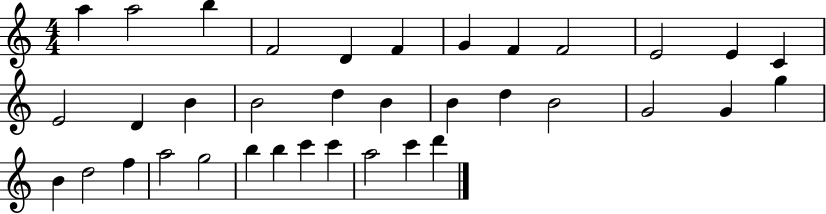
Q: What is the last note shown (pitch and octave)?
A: D6